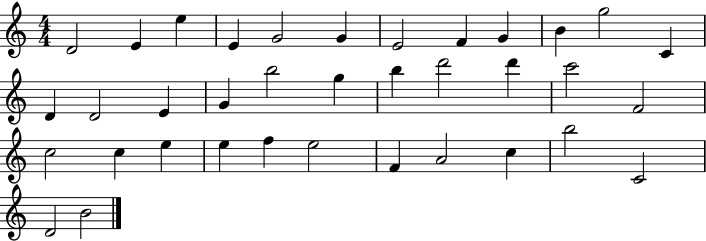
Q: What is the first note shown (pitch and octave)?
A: D4